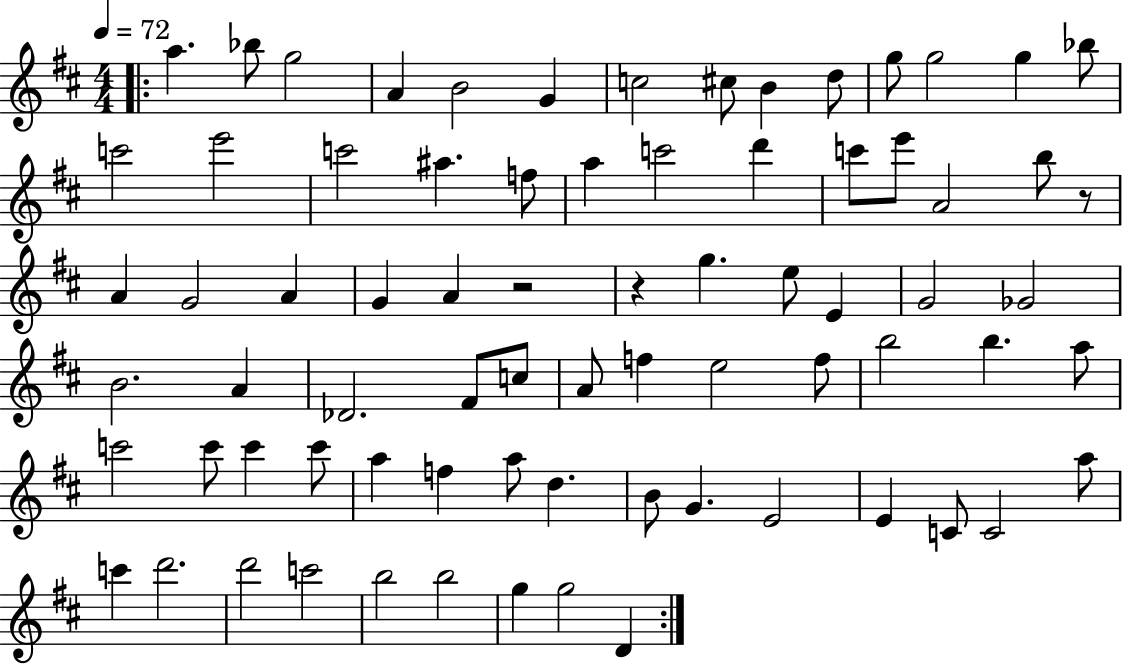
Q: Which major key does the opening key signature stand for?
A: D major